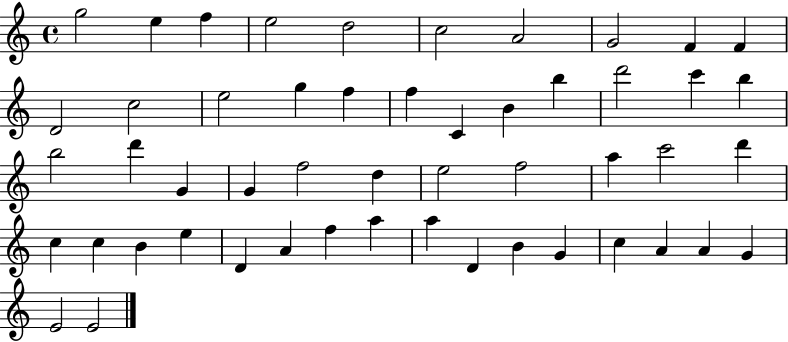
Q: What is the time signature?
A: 4/4